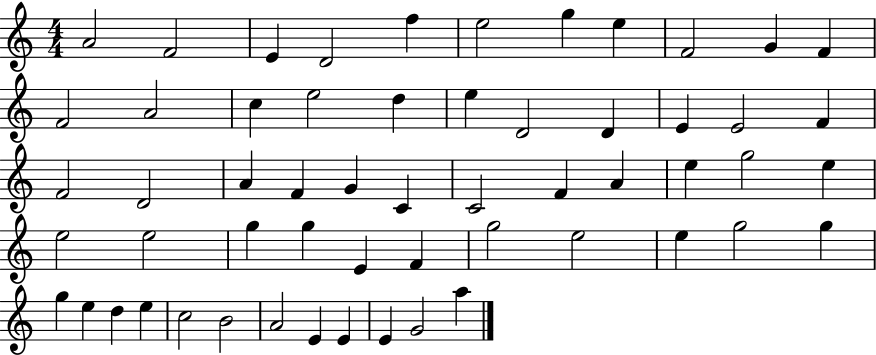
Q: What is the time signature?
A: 4/4